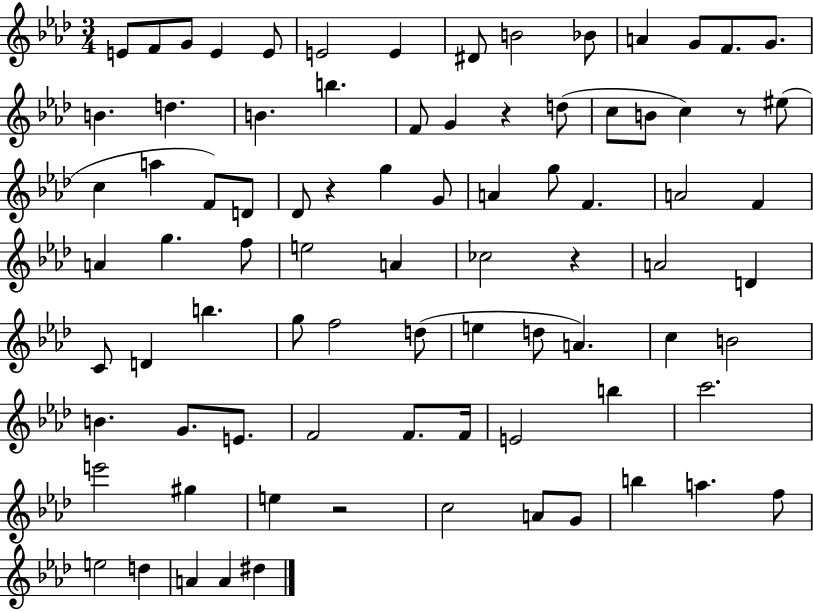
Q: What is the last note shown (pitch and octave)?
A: D#5